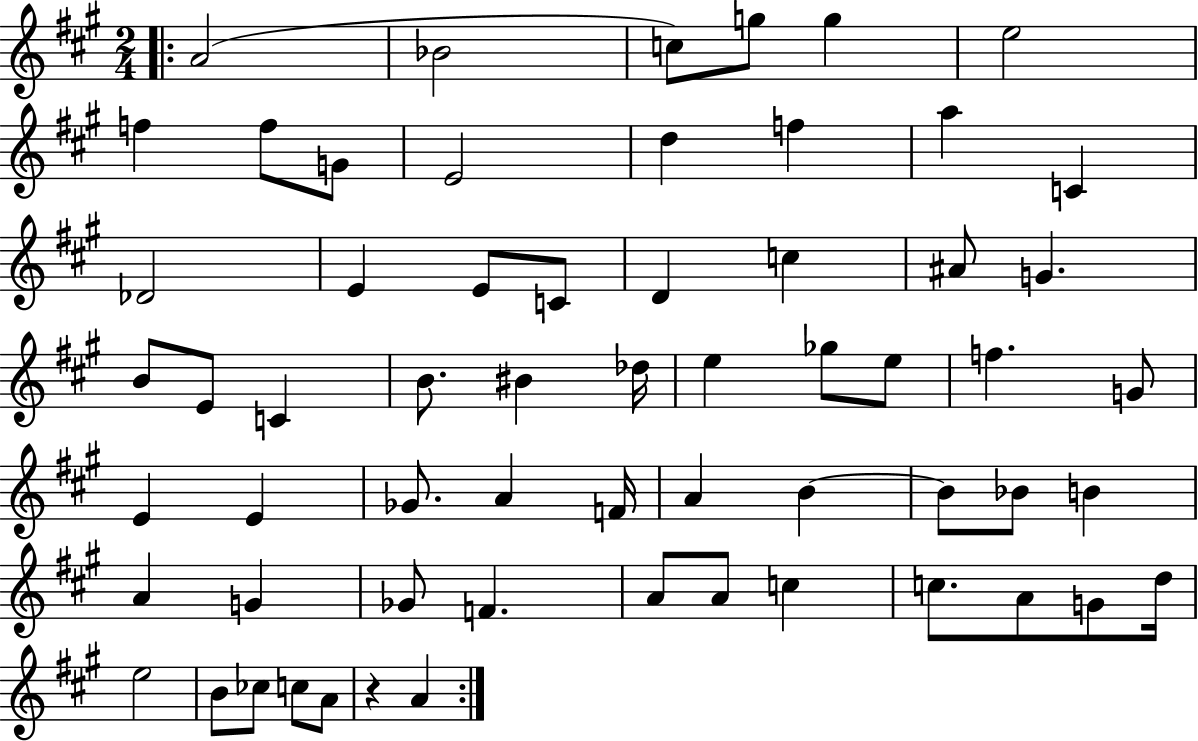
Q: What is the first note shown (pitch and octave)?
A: A4